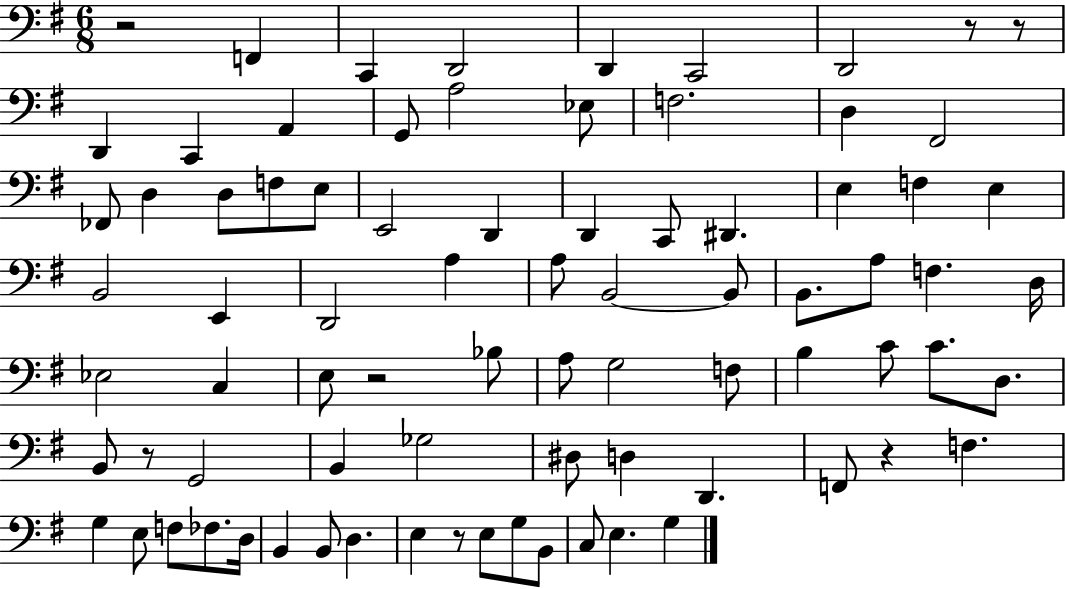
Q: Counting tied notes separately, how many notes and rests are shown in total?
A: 81